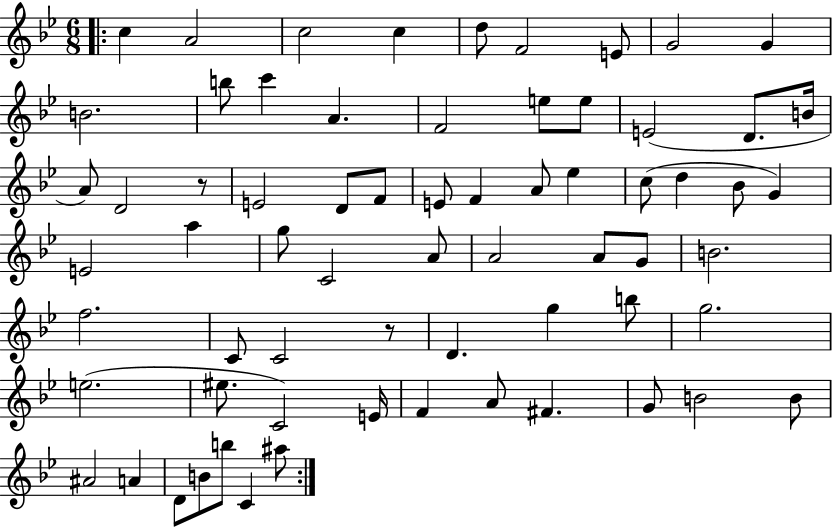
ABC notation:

X:1
T:
M:6/8
L:1/8
K:Bb
|: c2 A4 | c4 c2 | d F4 =E | G4 G2 |
=B6 | =b c'2 A3 | F4 =e =e | (=E4 D3/2 =B/2 |
A) D4 z | =E4 D F | =E F2 A _e2 | (c d2 B G2) |
=E4 a2 | g C4 A | A4 A G | =B6 |
f6 | C C4 z | D3 g2 =b | g6 |
(=e6 | ^e3/2 C4) =E/2 | F2 A ^F3 | G =B4 =B |
^A4 =A2 | D =B =b C2 ^a :|